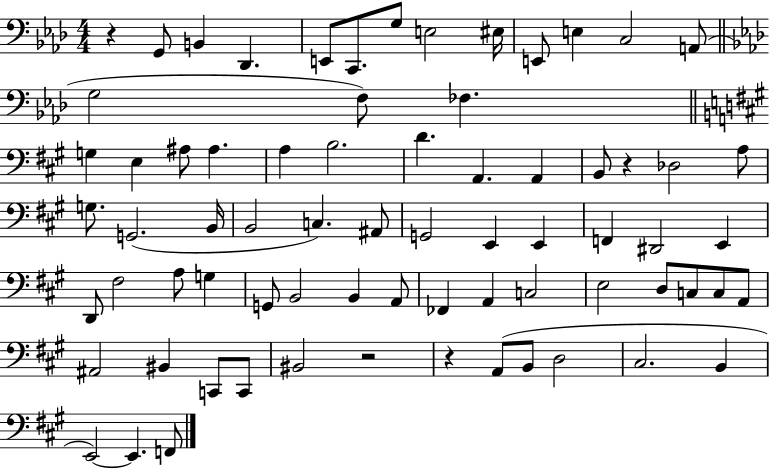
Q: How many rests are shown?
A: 4